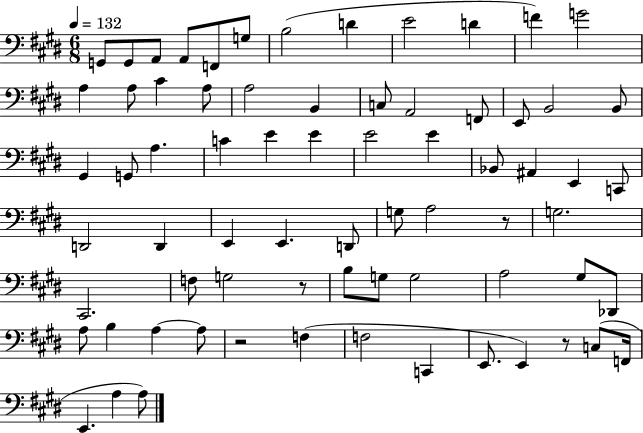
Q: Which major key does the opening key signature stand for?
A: E major